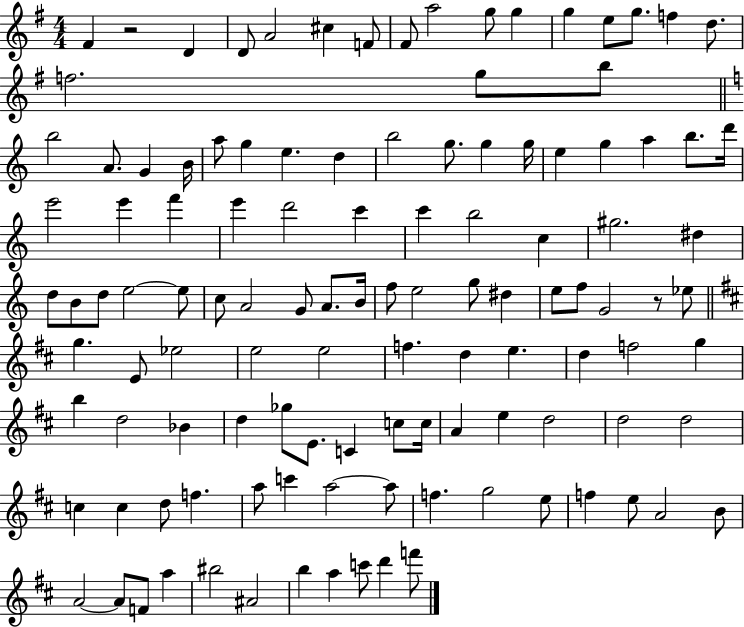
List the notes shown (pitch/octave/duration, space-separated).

F#4/q R/h D4/q D4/e A4/h C#5/q F4/e F#4/e A5/h G5/e G5/q G5/q E5/e G5/e. F5/q D5/e. F5/h. G5/e B5/e B5/h A4/e. G4/q B4/s A5/e G5/q E5/q. D5/q B5/h G5/e. G5/q G5/s E5/q G5/q A5/q B5/e. D6/s E6/h E6/q F6/q E6/q D6/h C6/q C6/q B5/h C5/q G#5/h. D#5/q D5/e B4/e D5/e E5/h E5/e C5/e A4/h G4/e A4/e. B4/s F5/e E5/h G5/e D#5/q E5/e F5/e G4/h R/e Eb5/e G5/q. E4/e Eb5/h E5/h E5/h F5/q. D5/q E5/q. D5/q F5/h G5/q B5/q D5/h Bb4/q D5/q Gb5/e E4/e. C4/q C5/e C5/s A4/q E5/q D5/h D5/h D5/h C5/q C5/q D5/e F5/q. A5/e C6/q A5/h A5/e F5/q. G5/h E5/e F5/q E5/e A4/h B4/e A4/h A4/e F4/e A5/q B#5/h A#4/h B5/q A5/q C6/e D6/q F6/e